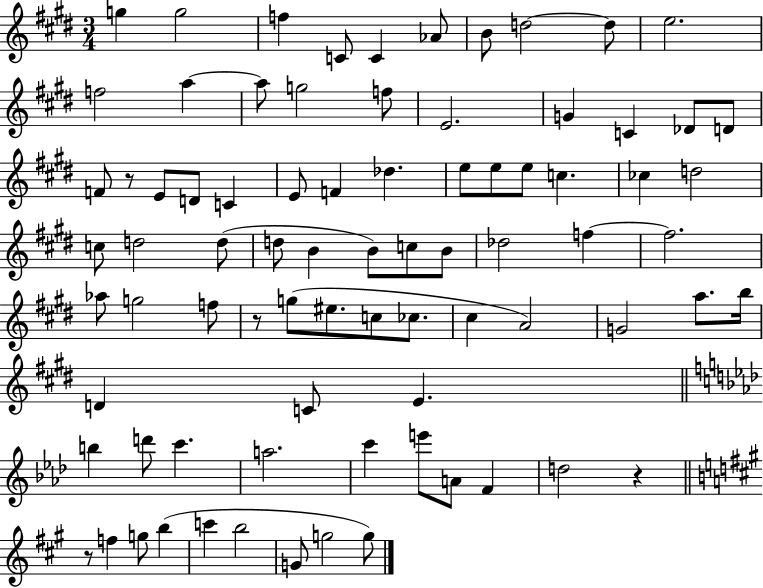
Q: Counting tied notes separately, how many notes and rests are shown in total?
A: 80